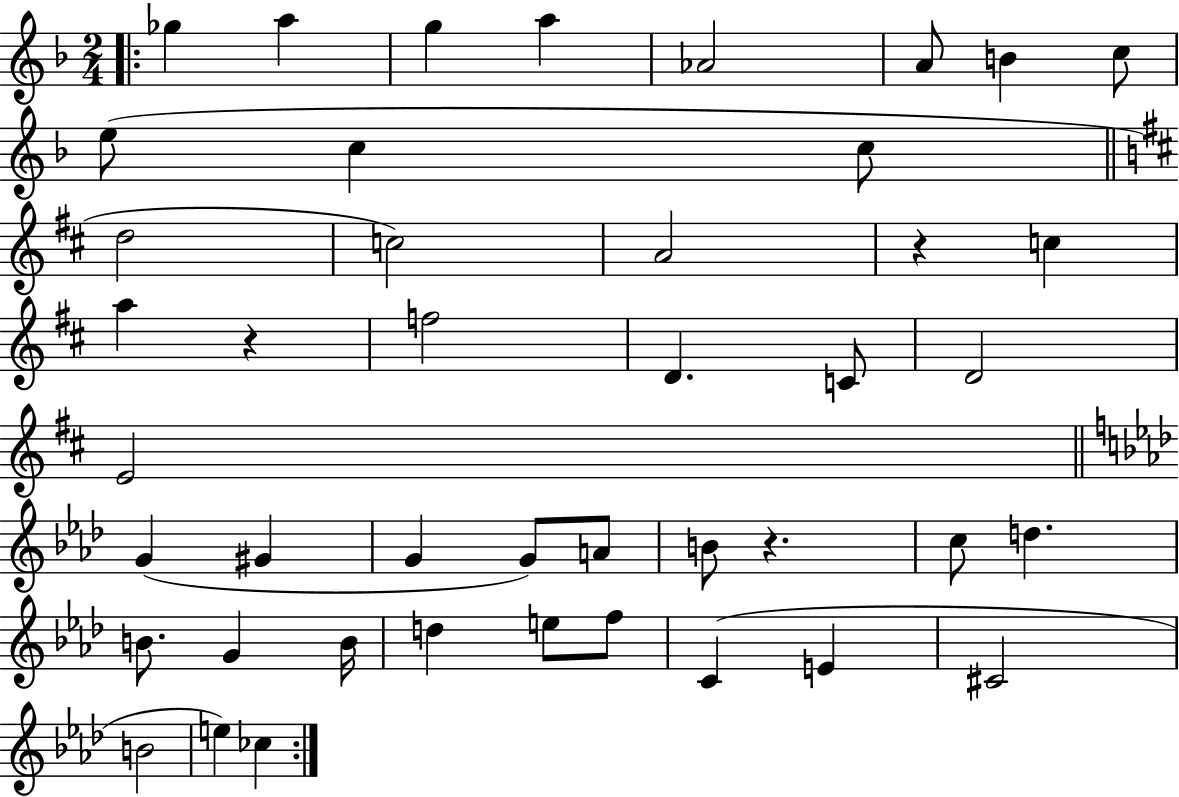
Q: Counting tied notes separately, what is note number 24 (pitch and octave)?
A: G4